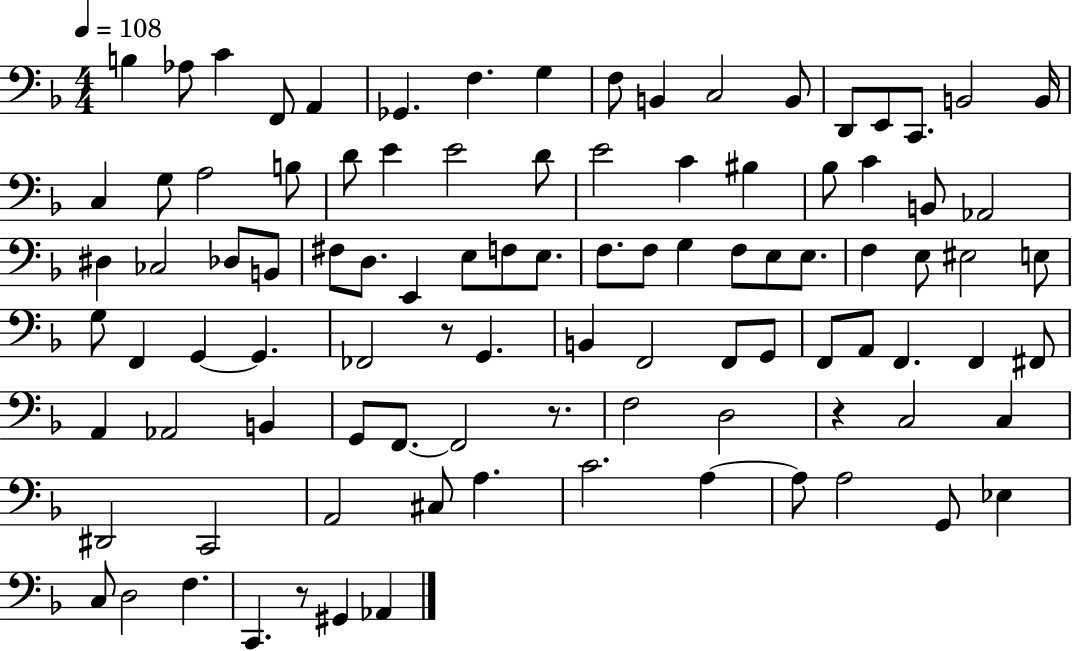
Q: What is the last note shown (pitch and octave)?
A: Ab2